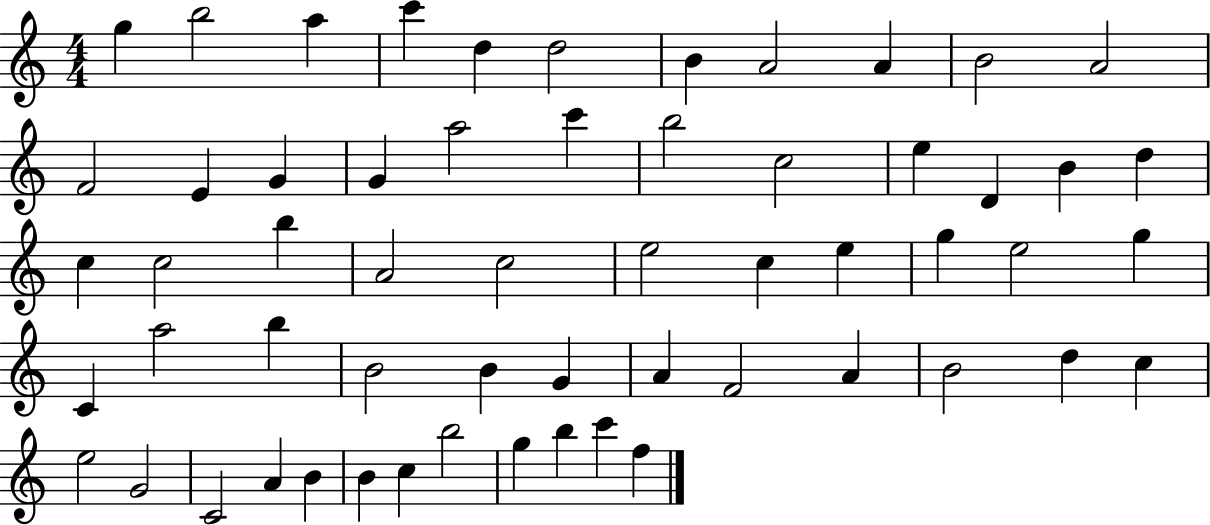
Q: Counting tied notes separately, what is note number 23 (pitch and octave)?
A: D5